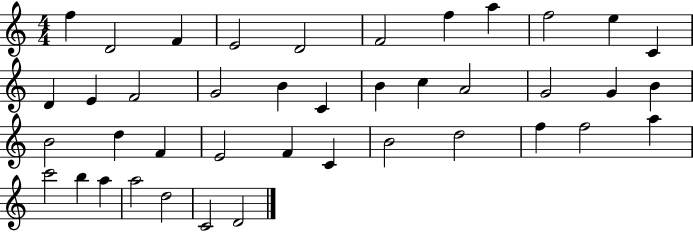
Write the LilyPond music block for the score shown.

{
  \clef treble
  \numericTimeSignature
  \time 4/4
  \key c \major
  f''4 d'2 f'4 | e'2 d'2 | f'2 f''4 a''4 | f''2 e''4 c'4 | \break d'4 e'4 f'2 | g'2 b'4 c'4 | b'4 c''4 a'2 | g'2 g'4 b'4 | \break b'2 d''4 f'4 | e'2 f'4 c'4 | b'2 d''2 | f''4 f''2 a''4 | \break c'''2 b''4 a''4 | a''2 d''2 | c'2 d'2 | \bar "|."
}